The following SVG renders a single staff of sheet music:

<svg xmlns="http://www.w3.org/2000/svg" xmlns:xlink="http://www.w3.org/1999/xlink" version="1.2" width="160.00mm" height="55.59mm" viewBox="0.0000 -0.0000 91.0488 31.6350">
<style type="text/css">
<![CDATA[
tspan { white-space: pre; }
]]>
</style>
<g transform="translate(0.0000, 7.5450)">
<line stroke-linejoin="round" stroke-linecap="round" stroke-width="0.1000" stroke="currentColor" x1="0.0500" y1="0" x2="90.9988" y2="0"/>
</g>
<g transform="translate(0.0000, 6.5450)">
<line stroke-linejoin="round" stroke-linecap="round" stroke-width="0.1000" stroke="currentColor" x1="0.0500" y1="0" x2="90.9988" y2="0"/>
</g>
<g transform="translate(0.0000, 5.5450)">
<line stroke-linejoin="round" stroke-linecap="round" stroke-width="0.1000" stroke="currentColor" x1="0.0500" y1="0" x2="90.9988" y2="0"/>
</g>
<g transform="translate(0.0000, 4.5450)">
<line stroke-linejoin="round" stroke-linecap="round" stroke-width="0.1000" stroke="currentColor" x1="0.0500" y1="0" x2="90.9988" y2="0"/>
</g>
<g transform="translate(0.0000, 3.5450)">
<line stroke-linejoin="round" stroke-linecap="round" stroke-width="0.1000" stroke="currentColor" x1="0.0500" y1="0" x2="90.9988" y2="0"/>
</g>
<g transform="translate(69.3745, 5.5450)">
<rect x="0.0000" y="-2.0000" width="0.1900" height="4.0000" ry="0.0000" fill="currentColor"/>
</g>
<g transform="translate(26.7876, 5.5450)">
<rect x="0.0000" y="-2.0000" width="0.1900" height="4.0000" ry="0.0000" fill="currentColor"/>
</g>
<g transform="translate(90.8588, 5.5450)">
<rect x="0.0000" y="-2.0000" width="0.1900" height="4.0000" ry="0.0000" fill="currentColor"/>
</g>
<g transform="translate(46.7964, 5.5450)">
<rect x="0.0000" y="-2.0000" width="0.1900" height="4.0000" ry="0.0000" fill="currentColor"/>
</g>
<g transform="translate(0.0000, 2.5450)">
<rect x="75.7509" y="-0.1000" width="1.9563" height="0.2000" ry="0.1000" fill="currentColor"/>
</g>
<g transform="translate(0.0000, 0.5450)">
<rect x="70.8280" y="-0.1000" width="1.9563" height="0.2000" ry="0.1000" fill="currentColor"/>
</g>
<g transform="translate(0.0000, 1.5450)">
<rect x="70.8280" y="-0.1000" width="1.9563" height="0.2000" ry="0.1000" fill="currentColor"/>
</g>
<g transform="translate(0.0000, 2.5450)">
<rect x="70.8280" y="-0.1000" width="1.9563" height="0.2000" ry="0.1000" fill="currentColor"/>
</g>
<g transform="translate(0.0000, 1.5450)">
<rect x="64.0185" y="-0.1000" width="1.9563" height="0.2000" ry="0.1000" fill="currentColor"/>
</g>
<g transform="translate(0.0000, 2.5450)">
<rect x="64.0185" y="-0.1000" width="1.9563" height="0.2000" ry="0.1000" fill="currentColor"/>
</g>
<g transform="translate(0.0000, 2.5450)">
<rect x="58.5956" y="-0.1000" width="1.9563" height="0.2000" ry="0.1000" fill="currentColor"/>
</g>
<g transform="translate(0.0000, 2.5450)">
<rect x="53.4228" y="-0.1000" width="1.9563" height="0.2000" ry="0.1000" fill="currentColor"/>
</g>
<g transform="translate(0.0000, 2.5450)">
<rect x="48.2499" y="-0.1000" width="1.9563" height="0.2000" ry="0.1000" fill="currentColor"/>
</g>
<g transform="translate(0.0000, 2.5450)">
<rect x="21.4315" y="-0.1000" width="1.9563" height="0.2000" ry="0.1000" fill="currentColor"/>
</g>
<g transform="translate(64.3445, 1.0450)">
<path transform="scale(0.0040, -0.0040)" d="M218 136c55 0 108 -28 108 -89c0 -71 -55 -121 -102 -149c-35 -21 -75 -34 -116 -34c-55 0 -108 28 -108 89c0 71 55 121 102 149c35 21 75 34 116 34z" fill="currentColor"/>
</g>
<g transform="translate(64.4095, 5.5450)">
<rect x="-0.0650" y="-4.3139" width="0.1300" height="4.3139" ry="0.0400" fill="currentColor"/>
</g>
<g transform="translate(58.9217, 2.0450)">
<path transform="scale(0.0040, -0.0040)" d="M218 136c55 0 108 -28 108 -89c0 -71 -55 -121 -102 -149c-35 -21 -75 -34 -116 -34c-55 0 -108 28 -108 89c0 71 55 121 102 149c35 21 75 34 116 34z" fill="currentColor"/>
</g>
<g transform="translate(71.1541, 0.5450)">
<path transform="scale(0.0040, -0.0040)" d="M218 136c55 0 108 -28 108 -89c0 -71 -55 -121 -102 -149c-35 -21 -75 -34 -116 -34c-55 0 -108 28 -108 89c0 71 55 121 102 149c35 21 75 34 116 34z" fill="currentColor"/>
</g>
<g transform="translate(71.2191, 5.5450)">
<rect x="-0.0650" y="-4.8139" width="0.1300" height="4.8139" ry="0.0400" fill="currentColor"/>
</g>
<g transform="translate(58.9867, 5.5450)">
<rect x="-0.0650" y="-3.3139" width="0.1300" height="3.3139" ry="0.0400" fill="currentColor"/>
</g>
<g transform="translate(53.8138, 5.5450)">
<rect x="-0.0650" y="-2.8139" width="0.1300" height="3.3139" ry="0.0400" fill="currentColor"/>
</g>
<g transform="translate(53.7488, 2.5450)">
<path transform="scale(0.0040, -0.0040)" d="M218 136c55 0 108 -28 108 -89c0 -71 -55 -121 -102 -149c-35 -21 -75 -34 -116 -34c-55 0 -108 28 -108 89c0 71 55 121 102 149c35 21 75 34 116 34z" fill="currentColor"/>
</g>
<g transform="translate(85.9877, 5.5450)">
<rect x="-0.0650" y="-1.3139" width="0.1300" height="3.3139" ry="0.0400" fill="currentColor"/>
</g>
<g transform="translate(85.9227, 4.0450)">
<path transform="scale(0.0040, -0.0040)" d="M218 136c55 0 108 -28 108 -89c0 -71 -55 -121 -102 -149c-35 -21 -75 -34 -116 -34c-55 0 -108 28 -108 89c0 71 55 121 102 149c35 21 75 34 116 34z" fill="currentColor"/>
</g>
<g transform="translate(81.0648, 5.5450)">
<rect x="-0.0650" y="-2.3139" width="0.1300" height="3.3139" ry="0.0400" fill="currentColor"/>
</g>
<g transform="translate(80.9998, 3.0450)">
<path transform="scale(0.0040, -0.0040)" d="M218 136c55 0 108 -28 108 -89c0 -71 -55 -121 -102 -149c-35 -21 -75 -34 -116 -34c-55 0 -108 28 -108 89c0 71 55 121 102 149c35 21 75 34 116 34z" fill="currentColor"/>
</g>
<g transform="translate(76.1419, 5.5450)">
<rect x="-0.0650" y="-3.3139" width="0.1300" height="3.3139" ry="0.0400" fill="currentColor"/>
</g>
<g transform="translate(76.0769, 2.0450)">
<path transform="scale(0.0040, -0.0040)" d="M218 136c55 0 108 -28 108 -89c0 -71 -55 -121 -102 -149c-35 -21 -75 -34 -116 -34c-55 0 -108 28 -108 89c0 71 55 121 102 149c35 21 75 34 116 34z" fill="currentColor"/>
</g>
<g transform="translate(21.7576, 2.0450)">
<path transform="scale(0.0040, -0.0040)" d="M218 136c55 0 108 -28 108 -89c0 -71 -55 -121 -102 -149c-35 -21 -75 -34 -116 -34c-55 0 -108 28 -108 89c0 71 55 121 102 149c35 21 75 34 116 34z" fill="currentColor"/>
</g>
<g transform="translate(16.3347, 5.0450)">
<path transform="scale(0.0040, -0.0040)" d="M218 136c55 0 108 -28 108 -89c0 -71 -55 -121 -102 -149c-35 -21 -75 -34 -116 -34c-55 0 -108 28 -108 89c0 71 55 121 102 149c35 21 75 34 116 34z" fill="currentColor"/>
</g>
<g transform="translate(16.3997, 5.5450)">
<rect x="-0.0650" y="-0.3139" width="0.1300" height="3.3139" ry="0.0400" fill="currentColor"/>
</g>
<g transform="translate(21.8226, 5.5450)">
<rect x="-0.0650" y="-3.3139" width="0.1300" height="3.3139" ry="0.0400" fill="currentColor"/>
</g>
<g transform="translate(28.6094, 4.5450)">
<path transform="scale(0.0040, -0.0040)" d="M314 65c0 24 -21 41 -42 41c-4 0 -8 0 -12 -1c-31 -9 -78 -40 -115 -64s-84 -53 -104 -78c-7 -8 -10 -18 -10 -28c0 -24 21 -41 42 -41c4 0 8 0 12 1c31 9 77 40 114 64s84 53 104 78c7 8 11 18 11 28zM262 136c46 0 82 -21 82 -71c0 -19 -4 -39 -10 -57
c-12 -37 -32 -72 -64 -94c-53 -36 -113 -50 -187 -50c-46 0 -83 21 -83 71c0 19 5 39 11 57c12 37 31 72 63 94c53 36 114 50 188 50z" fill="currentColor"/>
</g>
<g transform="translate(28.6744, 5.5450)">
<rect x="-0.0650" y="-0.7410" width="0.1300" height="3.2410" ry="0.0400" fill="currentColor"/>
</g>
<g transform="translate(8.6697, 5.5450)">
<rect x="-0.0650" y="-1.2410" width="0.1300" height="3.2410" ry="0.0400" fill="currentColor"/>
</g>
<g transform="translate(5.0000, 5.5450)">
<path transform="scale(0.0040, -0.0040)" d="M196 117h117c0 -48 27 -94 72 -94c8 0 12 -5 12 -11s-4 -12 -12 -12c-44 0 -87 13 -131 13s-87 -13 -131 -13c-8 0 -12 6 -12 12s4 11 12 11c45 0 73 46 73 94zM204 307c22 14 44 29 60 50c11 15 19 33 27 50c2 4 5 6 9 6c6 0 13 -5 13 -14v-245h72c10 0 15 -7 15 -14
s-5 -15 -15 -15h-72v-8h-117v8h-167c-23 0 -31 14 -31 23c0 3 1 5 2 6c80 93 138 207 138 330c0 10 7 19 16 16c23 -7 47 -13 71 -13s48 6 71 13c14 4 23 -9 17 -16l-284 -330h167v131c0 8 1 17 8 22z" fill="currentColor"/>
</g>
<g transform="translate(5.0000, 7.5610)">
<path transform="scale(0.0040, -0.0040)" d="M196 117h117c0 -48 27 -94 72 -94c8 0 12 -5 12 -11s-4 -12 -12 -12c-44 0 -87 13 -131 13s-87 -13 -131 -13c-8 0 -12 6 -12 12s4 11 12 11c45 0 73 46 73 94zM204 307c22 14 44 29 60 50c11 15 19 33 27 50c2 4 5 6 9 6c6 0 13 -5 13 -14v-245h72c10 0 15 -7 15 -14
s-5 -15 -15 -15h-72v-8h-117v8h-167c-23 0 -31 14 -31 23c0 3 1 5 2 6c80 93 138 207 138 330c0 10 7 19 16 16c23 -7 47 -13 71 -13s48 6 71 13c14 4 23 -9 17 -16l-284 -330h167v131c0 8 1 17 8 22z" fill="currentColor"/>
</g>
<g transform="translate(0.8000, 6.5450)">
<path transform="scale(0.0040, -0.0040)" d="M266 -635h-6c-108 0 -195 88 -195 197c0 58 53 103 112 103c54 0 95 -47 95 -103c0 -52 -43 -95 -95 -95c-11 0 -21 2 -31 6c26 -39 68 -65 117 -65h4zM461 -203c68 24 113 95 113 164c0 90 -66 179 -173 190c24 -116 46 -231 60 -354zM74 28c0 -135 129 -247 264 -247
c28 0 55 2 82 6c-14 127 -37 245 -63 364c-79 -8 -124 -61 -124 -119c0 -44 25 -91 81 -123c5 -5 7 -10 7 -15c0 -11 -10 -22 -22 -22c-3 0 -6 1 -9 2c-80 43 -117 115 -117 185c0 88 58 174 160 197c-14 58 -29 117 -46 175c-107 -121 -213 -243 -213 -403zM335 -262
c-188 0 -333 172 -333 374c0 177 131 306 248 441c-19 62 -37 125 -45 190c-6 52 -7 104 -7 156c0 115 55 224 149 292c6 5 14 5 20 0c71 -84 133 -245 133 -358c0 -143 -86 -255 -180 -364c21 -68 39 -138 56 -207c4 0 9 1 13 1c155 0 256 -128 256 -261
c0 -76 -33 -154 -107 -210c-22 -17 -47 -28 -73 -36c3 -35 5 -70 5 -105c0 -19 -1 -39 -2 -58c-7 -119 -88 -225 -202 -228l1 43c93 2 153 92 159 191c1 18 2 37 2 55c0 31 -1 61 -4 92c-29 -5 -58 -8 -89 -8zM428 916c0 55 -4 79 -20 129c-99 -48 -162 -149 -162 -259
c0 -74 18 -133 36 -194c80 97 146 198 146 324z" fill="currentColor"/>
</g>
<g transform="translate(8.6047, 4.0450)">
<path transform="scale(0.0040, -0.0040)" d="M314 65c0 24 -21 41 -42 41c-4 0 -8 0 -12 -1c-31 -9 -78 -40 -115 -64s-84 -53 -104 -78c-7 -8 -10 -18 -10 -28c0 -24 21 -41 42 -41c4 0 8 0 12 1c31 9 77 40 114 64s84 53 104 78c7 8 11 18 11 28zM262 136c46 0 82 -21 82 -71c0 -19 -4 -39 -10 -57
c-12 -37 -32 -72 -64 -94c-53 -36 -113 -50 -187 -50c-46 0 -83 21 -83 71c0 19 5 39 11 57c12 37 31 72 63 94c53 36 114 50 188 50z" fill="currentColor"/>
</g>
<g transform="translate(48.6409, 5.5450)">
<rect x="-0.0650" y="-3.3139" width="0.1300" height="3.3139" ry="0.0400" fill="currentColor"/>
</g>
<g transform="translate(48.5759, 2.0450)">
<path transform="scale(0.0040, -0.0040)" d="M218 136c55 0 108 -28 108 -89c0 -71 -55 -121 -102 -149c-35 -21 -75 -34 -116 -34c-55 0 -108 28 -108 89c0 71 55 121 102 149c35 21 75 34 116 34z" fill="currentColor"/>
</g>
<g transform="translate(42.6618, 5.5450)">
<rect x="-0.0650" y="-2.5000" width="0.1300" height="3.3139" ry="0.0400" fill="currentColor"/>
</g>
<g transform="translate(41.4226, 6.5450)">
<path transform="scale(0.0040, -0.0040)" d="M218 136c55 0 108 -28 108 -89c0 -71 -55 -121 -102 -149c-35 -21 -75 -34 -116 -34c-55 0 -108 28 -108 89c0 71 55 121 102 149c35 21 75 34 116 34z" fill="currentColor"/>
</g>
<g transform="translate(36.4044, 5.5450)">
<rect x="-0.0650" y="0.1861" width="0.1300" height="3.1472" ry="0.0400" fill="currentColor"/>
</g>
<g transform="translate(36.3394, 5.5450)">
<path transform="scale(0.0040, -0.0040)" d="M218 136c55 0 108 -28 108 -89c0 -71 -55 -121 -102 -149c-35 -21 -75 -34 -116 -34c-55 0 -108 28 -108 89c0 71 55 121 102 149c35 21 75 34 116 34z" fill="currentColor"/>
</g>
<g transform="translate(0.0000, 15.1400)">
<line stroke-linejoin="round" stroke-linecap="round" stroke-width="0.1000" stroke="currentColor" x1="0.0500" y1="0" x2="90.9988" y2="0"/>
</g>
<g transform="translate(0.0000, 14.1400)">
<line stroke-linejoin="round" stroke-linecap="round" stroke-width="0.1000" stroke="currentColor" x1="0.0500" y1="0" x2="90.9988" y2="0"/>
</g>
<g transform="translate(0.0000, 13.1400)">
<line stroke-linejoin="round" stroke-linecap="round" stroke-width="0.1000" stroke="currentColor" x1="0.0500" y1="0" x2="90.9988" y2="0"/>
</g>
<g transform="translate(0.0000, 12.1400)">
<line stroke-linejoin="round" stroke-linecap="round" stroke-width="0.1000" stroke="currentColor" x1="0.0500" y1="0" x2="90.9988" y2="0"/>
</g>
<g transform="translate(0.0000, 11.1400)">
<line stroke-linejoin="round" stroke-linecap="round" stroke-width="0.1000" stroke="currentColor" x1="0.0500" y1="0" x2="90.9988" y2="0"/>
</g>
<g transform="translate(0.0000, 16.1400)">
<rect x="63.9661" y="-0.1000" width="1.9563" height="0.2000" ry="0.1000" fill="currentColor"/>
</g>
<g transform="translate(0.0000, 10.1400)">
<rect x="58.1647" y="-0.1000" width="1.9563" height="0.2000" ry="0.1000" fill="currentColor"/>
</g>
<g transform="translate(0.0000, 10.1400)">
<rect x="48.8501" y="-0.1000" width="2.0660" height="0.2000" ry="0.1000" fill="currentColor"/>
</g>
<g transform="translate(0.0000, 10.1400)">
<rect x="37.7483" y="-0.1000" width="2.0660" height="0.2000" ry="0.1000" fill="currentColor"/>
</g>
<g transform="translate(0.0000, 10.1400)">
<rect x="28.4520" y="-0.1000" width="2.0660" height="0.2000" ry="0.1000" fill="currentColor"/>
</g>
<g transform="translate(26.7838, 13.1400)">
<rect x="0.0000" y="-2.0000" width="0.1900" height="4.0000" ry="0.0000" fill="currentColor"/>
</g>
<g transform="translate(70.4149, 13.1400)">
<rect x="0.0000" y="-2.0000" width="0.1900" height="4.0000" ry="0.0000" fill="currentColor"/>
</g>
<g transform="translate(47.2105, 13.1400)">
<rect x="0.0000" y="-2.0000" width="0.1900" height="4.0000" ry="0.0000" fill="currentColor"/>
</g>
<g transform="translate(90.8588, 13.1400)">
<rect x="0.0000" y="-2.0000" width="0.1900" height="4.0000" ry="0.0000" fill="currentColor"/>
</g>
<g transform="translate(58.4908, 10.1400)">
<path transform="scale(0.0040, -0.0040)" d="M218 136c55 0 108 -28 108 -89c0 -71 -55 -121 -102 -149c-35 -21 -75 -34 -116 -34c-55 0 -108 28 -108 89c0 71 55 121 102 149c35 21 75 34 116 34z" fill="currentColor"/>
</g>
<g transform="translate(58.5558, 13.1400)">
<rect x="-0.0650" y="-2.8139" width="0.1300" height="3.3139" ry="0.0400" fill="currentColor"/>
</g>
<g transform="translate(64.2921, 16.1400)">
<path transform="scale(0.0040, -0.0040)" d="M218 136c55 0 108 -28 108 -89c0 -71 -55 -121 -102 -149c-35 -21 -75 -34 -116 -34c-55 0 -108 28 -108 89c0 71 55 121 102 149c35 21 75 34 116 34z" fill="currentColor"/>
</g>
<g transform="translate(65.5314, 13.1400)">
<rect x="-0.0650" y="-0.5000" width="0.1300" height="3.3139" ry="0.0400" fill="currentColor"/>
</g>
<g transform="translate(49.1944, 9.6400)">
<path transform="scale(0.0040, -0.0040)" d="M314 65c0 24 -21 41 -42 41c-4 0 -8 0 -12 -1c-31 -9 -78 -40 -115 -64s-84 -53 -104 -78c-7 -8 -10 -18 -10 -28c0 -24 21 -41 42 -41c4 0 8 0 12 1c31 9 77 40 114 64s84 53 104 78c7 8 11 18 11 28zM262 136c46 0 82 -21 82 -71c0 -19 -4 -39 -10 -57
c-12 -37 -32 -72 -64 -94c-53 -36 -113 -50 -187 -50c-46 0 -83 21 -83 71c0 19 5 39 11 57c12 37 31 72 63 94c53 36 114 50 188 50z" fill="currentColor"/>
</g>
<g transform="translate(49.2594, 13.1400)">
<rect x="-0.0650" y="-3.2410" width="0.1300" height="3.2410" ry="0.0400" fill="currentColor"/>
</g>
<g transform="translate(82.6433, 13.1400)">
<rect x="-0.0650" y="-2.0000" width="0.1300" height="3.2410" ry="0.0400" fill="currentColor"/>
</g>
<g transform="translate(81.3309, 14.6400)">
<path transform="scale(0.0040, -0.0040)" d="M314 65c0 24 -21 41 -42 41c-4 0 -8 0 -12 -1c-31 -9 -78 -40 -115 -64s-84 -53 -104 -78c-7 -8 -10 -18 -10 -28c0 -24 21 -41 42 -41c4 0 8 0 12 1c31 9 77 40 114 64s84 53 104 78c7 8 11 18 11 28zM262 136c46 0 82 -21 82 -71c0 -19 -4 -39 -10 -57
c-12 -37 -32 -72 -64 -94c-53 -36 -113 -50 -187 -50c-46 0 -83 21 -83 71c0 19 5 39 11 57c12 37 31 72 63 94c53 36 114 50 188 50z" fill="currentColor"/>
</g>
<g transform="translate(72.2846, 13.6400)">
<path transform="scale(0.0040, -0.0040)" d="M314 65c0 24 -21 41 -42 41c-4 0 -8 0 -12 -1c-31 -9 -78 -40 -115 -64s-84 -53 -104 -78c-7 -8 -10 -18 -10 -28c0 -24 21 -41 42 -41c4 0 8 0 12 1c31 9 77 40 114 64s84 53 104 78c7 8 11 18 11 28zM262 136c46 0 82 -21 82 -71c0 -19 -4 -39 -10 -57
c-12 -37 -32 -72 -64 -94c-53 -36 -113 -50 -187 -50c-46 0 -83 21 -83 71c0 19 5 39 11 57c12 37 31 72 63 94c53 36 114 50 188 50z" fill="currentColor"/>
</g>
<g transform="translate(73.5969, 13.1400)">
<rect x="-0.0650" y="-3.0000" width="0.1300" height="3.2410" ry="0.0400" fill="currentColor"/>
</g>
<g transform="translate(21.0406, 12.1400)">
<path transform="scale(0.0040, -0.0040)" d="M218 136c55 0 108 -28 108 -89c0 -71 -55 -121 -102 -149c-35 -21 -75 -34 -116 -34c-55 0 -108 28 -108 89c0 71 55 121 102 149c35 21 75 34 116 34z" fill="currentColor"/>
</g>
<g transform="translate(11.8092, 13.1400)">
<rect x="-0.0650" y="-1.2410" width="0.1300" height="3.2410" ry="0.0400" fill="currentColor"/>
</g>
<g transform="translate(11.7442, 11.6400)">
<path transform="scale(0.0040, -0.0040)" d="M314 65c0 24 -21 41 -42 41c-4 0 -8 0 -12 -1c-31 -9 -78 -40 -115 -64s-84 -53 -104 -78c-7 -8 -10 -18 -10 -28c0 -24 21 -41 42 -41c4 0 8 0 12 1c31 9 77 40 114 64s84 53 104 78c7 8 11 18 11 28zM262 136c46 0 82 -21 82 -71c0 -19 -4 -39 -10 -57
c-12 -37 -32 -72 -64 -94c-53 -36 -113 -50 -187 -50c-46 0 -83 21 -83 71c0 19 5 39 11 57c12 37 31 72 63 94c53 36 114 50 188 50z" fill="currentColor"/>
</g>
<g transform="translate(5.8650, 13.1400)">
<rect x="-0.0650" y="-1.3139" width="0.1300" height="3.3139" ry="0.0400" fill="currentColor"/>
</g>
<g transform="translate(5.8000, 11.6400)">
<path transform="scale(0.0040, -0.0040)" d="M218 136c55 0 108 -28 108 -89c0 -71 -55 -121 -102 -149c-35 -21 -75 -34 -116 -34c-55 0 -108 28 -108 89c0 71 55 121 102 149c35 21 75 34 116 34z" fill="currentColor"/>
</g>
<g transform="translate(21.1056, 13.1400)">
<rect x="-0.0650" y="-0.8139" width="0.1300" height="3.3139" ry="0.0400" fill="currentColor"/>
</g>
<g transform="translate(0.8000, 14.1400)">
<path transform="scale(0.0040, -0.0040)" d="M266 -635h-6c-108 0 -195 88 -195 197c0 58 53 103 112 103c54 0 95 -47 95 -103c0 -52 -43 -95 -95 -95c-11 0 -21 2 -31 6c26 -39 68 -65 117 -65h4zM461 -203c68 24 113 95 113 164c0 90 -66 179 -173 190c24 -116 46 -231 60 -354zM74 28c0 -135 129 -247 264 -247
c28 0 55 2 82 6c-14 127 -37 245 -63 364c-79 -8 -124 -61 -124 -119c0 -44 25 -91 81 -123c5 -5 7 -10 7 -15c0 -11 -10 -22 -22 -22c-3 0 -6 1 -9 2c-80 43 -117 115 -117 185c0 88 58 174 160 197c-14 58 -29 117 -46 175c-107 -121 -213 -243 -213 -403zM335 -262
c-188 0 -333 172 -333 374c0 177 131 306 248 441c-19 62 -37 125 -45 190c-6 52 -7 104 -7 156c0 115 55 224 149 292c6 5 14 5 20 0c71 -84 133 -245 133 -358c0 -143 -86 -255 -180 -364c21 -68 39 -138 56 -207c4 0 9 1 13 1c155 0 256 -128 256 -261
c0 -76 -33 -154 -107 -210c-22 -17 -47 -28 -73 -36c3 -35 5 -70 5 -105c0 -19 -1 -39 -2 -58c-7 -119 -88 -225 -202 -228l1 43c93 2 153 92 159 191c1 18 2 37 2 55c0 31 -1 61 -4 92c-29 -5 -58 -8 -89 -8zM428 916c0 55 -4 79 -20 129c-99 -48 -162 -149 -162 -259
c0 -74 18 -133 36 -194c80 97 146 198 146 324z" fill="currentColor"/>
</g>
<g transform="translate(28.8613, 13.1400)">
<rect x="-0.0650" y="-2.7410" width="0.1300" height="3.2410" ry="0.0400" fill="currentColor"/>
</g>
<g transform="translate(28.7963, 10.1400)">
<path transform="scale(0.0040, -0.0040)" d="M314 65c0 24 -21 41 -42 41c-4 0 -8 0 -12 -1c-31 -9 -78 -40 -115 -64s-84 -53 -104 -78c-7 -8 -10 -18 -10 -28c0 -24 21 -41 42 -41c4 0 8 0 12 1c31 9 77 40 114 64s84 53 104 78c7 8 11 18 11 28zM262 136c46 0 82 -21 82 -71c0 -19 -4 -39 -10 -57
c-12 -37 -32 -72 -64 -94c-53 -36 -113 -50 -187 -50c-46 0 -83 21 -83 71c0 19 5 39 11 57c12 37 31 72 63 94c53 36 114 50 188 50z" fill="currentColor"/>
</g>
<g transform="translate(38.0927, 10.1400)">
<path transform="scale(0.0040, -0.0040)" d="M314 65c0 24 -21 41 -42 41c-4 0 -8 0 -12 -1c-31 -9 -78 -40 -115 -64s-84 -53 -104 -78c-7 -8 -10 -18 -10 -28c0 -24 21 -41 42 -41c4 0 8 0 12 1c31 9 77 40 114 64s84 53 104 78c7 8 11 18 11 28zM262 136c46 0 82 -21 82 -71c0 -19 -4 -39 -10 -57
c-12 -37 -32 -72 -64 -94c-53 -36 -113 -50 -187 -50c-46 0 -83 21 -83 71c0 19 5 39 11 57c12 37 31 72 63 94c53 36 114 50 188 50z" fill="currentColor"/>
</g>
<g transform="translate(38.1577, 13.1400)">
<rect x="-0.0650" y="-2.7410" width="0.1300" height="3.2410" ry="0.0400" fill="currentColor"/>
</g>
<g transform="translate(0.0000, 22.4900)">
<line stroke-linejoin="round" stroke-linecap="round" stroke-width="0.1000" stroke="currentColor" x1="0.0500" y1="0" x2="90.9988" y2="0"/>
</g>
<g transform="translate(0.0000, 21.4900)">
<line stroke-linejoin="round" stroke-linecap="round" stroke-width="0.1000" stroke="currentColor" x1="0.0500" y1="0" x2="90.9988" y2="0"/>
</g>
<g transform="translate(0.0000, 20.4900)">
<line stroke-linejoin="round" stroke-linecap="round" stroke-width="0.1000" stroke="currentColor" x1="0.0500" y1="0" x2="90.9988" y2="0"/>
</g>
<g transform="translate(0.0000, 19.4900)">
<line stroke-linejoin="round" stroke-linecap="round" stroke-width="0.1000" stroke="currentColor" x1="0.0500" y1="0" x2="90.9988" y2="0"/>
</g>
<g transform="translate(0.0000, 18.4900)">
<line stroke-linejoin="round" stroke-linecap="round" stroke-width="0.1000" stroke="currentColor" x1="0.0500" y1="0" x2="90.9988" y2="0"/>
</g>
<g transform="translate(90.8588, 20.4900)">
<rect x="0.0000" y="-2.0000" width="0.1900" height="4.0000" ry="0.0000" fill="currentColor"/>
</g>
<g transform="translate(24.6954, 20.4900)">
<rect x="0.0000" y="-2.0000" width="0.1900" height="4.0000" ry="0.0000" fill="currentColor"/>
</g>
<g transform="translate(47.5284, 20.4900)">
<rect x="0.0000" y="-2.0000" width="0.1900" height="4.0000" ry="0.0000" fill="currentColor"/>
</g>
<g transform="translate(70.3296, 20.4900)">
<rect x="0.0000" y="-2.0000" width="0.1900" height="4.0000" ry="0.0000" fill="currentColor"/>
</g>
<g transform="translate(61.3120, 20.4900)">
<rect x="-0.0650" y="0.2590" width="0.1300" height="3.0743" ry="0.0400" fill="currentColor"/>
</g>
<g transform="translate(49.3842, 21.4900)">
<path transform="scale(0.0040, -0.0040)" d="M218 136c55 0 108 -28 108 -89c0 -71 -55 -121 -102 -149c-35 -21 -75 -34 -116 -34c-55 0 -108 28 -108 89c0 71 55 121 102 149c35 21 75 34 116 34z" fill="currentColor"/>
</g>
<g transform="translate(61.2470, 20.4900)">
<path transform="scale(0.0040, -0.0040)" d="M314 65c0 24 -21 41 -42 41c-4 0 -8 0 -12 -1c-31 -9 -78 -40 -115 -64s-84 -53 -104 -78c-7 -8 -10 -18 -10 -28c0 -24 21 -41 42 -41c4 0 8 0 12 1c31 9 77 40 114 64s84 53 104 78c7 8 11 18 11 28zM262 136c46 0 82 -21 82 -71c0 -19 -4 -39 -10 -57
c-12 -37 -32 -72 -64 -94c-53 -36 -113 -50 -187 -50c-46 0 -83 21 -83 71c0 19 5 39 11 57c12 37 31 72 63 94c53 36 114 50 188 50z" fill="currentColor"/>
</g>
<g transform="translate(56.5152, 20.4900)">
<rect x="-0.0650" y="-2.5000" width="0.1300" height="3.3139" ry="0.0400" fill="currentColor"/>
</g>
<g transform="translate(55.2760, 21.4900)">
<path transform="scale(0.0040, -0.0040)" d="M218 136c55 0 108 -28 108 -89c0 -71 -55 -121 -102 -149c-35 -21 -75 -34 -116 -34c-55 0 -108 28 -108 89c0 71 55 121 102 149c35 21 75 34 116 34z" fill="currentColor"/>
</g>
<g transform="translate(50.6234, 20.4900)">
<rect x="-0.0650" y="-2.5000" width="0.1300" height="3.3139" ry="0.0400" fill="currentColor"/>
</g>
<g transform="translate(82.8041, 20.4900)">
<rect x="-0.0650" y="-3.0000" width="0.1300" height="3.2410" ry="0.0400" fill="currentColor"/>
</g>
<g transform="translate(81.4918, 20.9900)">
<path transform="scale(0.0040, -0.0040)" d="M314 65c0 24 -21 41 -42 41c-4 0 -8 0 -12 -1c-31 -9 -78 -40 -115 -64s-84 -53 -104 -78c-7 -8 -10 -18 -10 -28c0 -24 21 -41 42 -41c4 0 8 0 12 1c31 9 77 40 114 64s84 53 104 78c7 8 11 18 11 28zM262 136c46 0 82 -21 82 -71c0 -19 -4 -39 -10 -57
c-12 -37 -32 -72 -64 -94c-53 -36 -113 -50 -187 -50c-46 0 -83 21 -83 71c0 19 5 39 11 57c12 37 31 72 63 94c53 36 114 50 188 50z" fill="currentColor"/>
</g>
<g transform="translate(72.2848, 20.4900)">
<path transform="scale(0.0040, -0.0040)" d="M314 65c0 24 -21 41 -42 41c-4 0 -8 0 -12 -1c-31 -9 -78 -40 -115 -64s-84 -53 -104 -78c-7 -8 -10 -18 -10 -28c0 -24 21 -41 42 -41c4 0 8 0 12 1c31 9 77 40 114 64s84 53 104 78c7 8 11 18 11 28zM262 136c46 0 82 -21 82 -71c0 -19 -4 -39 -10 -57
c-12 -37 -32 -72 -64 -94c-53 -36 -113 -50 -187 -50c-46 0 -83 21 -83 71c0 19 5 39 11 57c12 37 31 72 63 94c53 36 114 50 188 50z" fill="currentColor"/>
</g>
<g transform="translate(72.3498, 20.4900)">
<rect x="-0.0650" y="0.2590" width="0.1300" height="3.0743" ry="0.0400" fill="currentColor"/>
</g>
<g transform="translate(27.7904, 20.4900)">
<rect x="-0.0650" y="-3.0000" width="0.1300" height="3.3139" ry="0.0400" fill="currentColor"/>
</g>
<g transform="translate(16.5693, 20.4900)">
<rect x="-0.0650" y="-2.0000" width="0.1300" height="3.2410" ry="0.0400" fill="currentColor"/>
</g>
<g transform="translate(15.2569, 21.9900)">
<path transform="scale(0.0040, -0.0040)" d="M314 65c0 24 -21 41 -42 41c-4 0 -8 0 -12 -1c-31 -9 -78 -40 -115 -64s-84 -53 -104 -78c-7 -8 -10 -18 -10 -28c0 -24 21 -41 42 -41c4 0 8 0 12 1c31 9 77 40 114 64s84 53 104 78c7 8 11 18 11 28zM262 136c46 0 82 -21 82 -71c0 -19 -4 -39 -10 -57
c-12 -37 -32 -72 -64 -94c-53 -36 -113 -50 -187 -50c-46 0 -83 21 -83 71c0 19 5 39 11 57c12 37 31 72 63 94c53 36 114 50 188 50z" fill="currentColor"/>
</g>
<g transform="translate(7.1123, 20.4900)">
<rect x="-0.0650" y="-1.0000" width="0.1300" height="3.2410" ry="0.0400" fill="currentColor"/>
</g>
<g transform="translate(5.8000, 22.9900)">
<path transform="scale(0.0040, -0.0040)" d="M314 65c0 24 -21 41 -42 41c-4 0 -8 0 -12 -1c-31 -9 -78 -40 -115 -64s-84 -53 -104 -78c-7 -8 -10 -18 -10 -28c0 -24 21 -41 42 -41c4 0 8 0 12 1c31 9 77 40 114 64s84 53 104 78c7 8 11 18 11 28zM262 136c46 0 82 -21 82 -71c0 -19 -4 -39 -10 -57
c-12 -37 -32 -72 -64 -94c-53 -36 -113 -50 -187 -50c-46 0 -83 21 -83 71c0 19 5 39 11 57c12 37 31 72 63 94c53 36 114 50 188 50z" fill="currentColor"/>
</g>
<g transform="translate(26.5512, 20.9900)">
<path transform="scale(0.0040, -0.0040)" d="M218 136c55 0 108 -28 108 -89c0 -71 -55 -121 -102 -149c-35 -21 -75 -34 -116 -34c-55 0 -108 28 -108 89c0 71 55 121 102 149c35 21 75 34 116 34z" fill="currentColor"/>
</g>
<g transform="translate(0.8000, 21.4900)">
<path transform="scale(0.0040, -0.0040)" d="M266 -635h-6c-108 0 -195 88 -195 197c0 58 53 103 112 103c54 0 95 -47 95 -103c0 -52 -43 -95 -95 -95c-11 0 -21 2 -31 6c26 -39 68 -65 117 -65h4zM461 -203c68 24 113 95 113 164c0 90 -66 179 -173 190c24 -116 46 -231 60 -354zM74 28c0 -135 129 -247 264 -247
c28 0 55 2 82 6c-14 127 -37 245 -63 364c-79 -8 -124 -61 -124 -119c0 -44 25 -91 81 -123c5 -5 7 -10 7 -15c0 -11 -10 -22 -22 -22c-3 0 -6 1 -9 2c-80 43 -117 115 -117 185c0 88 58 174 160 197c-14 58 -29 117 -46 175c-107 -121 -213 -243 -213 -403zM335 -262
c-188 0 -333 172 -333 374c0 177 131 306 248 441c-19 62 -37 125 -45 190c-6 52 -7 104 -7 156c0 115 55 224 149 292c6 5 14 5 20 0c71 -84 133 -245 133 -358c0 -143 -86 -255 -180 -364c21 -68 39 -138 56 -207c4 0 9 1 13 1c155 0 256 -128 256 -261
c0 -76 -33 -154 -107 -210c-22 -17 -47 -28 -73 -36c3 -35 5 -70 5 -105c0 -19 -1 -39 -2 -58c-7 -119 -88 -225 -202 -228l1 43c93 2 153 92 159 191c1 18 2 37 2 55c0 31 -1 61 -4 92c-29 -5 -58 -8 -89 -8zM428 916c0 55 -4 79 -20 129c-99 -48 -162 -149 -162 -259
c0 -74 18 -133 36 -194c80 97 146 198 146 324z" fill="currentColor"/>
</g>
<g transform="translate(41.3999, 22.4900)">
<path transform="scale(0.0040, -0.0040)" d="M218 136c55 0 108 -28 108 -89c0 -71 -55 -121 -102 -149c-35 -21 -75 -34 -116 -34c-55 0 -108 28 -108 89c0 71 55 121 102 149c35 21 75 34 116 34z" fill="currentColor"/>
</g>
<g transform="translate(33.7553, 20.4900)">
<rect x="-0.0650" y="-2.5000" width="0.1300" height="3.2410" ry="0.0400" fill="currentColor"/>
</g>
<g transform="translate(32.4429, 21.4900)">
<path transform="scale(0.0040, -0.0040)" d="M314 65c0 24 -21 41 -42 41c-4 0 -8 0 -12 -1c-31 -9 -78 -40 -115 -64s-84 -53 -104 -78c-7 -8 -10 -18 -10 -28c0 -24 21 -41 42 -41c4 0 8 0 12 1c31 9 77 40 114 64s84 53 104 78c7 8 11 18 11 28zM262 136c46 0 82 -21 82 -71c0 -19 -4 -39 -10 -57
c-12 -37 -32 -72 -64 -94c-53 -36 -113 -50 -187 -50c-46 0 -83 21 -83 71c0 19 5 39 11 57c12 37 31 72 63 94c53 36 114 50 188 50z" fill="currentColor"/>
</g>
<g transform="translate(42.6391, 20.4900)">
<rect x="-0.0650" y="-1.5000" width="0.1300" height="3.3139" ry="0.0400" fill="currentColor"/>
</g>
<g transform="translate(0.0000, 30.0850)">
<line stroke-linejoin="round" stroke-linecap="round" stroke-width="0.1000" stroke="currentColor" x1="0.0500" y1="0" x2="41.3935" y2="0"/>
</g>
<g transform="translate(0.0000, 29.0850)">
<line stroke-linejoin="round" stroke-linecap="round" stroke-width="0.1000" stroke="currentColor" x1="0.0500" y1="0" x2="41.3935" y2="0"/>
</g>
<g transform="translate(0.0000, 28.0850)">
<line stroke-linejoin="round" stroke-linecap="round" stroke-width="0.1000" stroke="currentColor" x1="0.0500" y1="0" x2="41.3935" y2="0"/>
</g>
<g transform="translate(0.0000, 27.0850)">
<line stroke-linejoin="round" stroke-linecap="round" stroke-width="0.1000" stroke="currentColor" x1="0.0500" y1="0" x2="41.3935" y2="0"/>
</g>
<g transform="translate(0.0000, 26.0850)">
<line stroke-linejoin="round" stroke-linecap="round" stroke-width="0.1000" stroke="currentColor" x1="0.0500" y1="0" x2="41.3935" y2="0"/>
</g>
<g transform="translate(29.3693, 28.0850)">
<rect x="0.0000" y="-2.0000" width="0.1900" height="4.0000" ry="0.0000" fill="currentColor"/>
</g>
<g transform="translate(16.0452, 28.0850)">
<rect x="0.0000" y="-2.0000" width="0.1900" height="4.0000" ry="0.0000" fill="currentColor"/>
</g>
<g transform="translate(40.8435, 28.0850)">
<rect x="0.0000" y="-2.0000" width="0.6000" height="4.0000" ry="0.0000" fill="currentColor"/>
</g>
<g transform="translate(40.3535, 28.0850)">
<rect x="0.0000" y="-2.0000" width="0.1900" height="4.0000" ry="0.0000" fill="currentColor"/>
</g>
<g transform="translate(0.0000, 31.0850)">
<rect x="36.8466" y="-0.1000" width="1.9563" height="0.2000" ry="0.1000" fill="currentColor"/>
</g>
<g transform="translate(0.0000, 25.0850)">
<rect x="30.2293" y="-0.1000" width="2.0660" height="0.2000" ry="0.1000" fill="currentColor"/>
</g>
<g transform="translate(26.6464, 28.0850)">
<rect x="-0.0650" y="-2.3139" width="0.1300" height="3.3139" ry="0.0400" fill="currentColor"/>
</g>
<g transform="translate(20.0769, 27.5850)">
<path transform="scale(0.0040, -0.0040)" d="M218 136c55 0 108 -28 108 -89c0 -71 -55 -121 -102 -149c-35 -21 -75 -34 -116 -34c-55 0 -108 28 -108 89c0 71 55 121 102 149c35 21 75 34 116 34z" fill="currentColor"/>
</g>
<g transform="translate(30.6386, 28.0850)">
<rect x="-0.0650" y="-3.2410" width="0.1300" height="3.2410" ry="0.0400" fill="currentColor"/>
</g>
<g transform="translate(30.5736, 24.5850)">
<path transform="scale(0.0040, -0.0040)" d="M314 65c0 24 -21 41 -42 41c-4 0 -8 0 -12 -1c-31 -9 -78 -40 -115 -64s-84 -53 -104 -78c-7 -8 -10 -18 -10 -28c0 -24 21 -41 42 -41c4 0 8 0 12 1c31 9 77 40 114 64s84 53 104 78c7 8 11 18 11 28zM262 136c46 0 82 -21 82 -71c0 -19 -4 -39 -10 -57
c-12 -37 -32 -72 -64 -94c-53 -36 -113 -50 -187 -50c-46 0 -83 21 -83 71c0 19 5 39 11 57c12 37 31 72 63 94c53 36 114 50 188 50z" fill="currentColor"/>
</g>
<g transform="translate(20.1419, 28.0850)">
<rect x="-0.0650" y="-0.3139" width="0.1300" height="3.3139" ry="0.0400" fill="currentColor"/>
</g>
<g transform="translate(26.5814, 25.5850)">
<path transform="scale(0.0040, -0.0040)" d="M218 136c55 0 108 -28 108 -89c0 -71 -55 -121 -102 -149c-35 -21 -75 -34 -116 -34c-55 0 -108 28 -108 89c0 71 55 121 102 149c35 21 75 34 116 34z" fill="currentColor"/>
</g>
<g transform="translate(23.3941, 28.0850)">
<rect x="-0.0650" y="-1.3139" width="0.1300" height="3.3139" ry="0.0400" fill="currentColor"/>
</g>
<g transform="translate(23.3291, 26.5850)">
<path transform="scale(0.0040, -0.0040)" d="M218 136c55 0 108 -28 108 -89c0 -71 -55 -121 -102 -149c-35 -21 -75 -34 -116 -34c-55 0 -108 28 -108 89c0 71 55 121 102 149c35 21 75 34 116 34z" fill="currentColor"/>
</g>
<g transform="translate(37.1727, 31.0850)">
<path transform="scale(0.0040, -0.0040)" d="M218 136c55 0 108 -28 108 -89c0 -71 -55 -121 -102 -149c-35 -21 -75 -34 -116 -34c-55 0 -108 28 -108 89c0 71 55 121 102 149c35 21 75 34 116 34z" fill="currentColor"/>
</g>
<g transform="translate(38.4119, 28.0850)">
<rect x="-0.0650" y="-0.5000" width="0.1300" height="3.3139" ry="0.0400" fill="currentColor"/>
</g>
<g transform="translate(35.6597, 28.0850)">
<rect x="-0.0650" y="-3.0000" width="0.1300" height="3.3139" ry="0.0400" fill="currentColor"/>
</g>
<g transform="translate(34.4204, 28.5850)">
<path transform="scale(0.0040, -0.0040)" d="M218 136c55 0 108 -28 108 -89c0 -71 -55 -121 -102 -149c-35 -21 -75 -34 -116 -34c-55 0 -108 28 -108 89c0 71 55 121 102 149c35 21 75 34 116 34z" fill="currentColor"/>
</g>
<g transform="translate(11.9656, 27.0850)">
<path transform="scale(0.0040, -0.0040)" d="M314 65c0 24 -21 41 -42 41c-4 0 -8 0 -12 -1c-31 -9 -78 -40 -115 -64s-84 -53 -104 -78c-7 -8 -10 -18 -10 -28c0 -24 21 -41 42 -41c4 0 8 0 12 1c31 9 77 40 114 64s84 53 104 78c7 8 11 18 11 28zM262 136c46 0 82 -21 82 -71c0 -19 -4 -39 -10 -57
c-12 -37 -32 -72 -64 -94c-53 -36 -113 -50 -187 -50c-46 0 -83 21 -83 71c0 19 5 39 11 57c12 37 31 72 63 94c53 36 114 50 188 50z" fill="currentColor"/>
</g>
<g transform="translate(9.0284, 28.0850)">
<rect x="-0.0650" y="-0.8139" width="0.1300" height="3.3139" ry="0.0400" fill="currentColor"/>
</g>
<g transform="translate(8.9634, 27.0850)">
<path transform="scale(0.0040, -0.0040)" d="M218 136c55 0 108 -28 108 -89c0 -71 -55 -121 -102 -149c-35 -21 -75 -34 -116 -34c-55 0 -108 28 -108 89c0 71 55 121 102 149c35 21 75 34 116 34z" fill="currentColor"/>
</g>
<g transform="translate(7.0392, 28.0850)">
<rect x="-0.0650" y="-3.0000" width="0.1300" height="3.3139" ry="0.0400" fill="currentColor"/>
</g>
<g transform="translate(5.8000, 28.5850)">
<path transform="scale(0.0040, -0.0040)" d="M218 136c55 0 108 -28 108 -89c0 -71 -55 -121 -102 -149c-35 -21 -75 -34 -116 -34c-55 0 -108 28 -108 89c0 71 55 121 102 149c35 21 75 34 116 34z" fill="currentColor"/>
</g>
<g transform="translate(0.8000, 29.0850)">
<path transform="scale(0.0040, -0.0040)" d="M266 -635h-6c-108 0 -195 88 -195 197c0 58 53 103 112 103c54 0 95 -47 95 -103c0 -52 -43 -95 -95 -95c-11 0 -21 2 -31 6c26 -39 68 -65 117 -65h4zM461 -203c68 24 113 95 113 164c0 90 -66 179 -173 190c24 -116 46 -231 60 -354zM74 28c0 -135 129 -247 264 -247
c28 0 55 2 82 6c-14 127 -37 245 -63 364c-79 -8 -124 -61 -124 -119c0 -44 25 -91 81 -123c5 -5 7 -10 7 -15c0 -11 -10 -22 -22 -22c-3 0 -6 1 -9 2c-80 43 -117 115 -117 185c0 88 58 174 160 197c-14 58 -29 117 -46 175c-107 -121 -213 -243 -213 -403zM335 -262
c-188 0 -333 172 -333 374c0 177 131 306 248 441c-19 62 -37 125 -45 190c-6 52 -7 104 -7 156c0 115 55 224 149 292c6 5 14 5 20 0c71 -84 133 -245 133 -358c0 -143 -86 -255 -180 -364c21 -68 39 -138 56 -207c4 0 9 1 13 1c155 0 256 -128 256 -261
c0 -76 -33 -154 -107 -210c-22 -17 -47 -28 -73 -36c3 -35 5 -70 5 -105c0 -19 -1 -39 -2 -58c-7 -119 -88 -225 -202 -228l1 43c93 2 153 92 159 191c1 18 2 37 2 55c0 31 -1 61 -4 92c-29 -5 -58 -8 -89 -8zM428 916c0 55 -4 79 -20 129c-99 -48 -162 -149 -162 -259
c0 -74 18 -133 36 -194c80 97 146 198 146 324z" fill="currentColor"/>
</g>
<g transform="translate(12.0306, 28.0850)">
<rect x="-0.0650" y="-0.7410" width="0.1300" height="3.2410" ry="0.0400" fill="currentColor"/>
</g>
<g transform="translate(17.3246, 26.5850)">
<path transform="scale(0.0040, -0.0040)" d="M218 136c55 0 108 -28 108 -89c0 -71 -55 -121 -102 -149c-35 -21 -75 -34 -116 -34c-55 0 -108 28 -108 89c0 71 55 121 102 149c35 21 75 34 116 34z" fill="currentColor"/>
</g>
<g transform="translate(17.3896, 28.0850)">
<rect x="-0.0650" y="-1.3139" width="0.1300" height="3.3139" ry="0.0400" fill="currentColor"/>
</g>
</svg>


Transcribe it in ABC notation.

X:1
T:
M:4/4
L:1/8
K:C
e4 c2 b2 | d4 B2 G2 | b2 a2 b2 d'2 | e'2 b2 g2 e2 |
e2 e4 d2 | a4 a4 | b4 a2 C2 | A4 F4 |
D4 F4 | A2 G4 E2 | G2 G2 B4 | B4 A4 |
A2 d2 d4 | e2 c2 e2 g2 | b4 A2 C2 |]